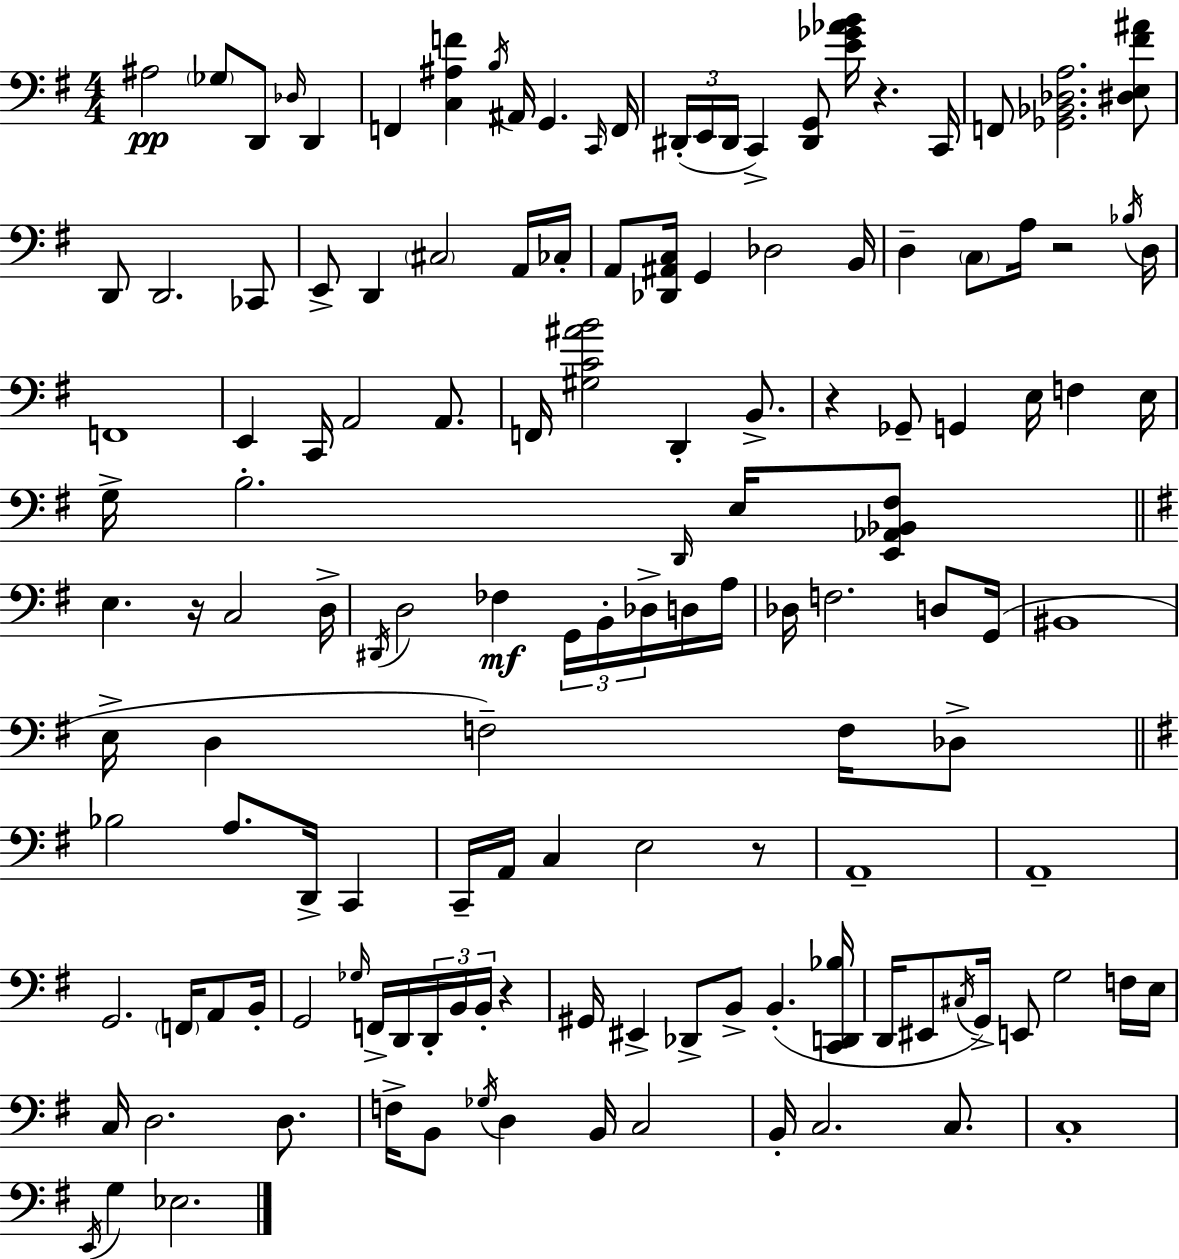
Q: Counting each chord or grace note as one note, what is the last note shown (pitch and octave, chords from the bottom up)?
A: Eb3